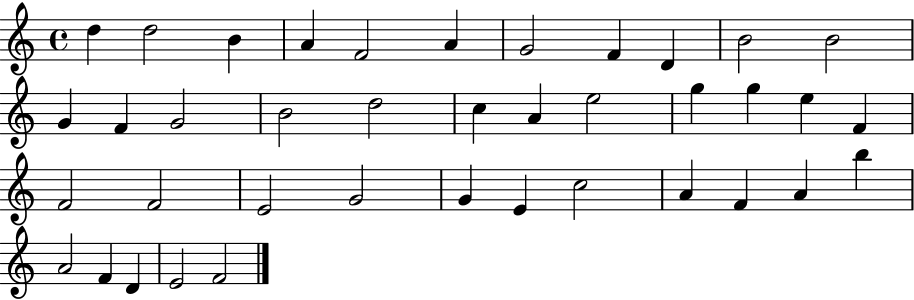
D5/q D5/h B4/q A4/q F4/h A4/q G4/h F4/q D4/q B4/h B4/h G4/q F4/q G4/h B4/h D5/h C5/q A4/q E5/h G5/q G5/q E5/q F4/q F4/h F4/h E4/h G4/h G4/q E4/q C5/h A4/q F4/q A4/q B5/q A4/h F4/q D4/q E4/h F4/h